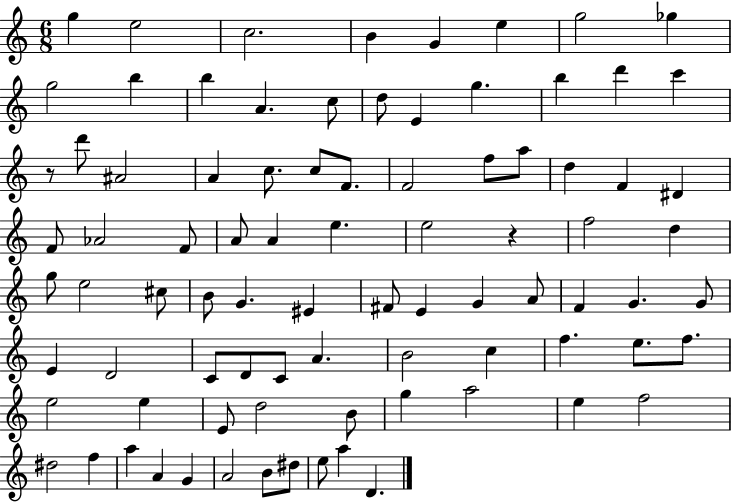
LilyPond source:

{
  \clef treble
  \numericTimeSignature
  \time 6/8
  \key c \major
  g''4 e''2 | c''2. | b'4 g'4 e''4 | g''2 ges''4 | \break g''2 b''4 | b''4 a'4. c''8 | d''8 e'4 g''4. | b''4 d'''4 c'''4 | \break r8 d'''8 ais'2 | a'4 c''8. c''8 f'8. | f'2 f''8 a''8 | d''4 f'4 dis'4 | \break f'8 aes'2 f'8 | a'8 a'4 e''4. | e''2 r4 | f''2 d''4 | \break g''8 e''2 cis''8 | b'8 g'4. eis'4 | fis'8 e'4 g'4 a'8 | f'4 g'4. g'8 | \break e'4 d'2 | c'8 d'8 c'8 a'4. | b'2 c''4 | f''4. e''8. f''8. | \break e''2 e''4 | e'8 d''2 b'8 | g''4 a''2 | e''4 f''2 | \break dis''2 f''4 | a''4 a'4 g'4 | a'2 b'8 dis''8 | e''8 a''4 d'4. | \break \bar "|."
}